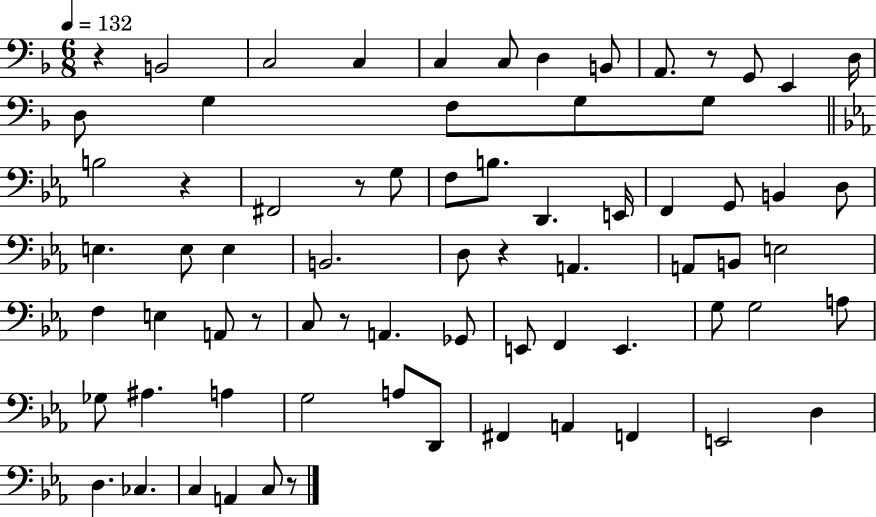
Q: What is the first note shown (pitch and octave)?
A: B2